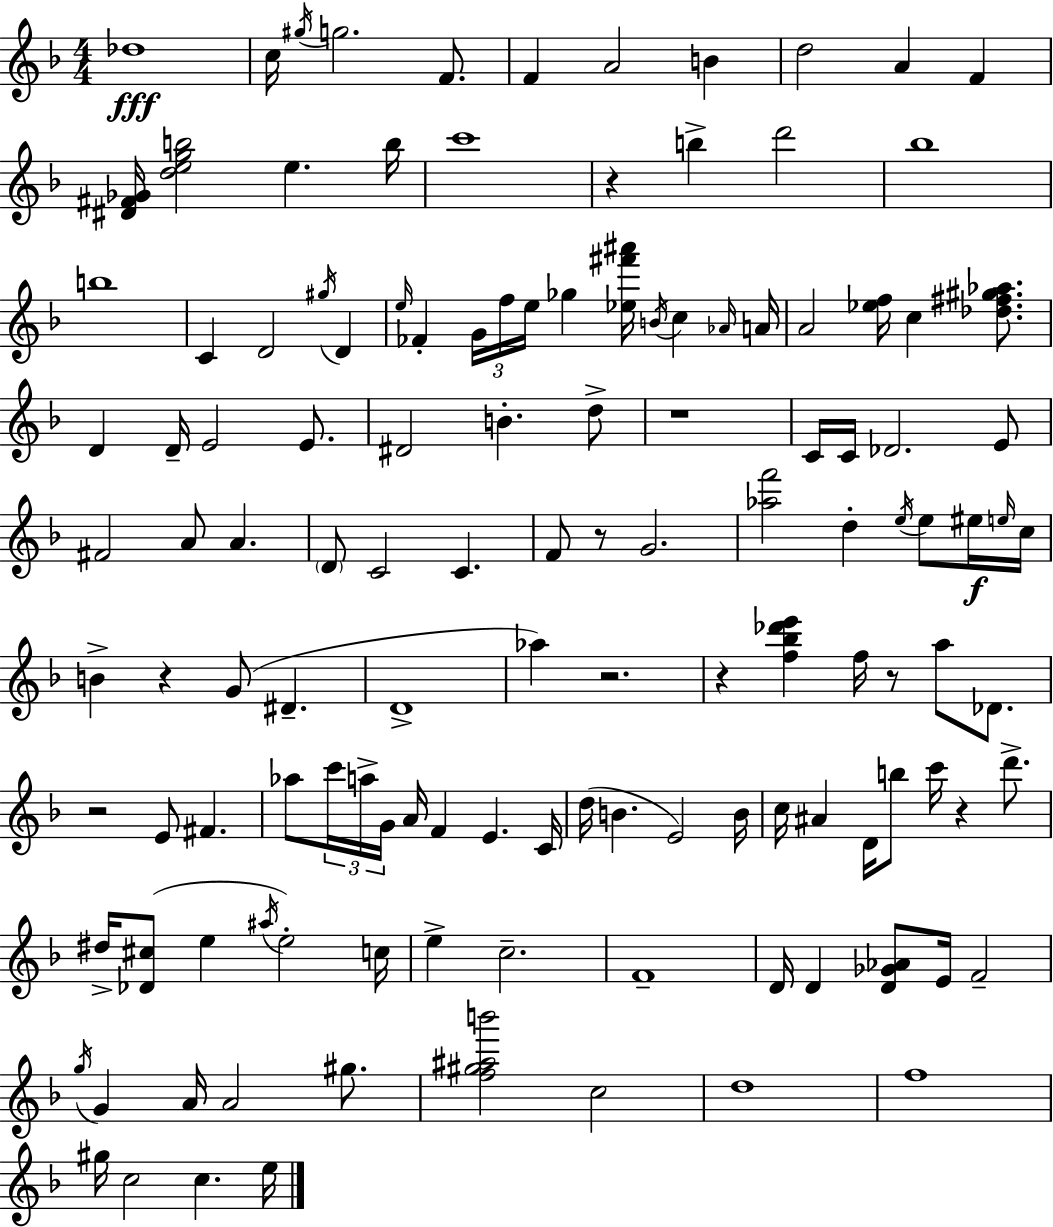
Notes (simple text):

Db5/w C5/s {G#5/s} G5/h. F4/e. F4/q A4/h B4/q D5/h A4/q F4/q [D#4,F#4,Gb4]/s [D5,E5,G5,B5]/h E5/q. B5/s C6/w R/q B5/q D6/h Bb5/w B5/w C4/q D4/h {G#5/s} D4/q {E5/s} Fb4/q 3(G4/s F5/s E5/s) Gb5/q [Eb5,F#6,A#6]/s {B4/s} C5/q {Ab4/s} A4/s A4/h [Eb5,F5]/s C5/q [Db5,F#5,G#5,Ab5]/e. D4/q D4/s E4/h E4/e. D#4/h B4/q. D5/e R/w C4/s C4/s Db4/h. E4/e F#4/h A4/e A4/q. D4/e C4/h C4/q. F4/e R/e G4/h. [Ab5,F6]/h D5/q {E5/s} E5/e E#5/s {E5/s} C5/s B4/q R/q G4/e D#4/q. D4/w Ab5/q R/h. R/q [F5,Bb5,Db6,E6]/q F5/s R/e A5/e Db4/e. R/h E4/e F#4/q. Ab5/e 3(C6/s A5/s G4/s) A4/s F4/q E4/q. C4/s D5/s B4/q. E4/h B4/s C5/s A#4/q D4/s B5/e C6/s R/q D6/e. D#5/s [Db4,C#5]/e E5/q {A#5/s} E5/h C5/s E5/q C5/h. F4/w D4/s D4/q [D4,Gb4,Ab4]/e E4/s F4/h {G5/s} G4/q A4/s A4/h G#5/e. [F5,G#5,A#5,B6]/h C5/h D5/w F5/w G#5/s C5/h C5/q. E5/s